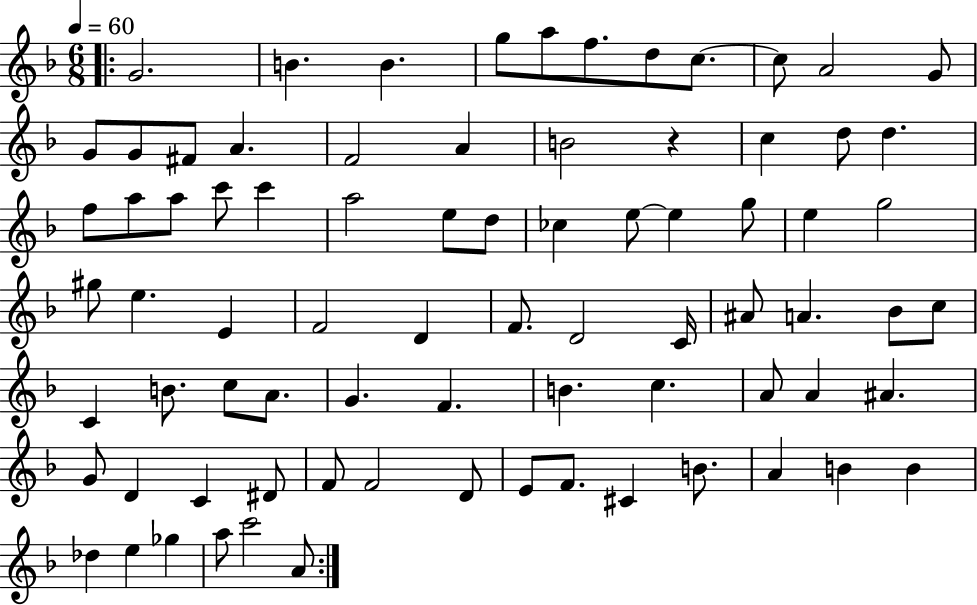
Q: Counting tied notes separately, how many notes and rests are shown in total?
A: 79